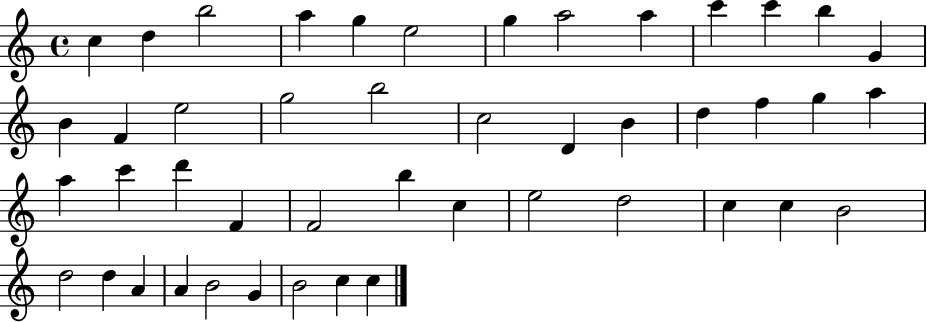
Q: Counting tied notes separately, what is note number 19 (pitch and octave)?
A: C5